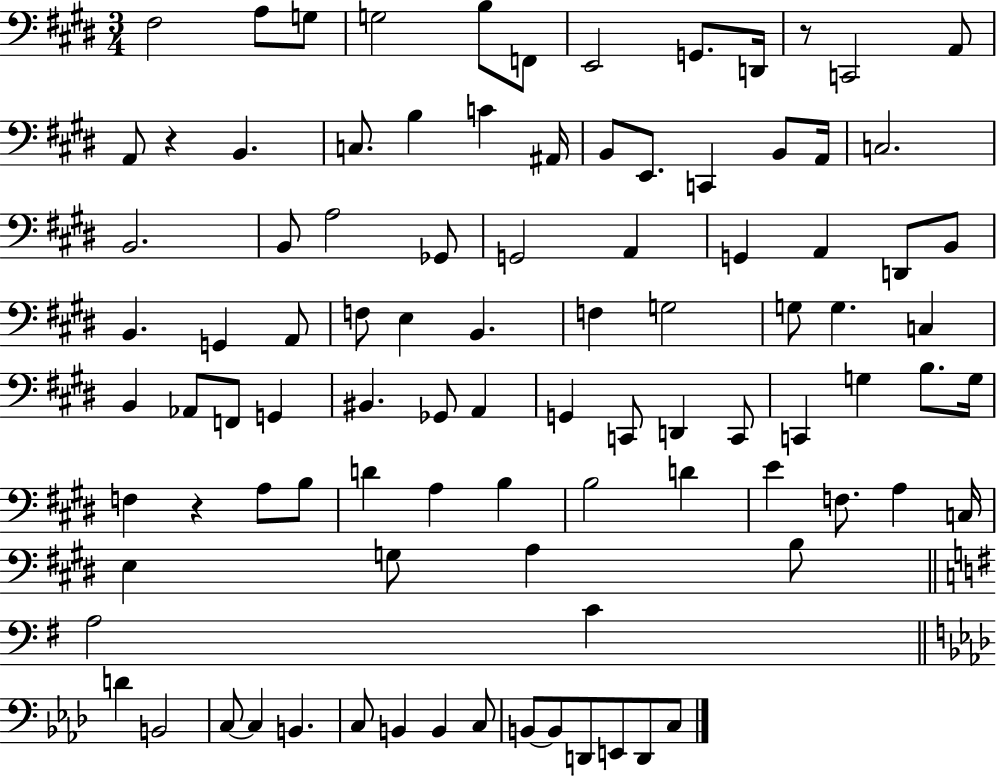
F#3/h A3/e G3/e G3/h B3/e F2/e E2/h G2/e. D2/s R/e C2/h A2/e A2/e R/q B2/q. C3/e. B3/q C4/q A#2/s B2/e E2/e. C2/q B2/e A2/s C3/h. B2/h. B2/e A3/h Gb2/e G2/h A2/q G2/q A2/q D2/e B2/e B2/q. G2/q A2/e F3/e E3/q B2/q. F3/q G3/h G3/e G3/q. C3/q B2/q Ab2/e F2/e G2/q B#2/q. Gb2/e A2/q G2/q C2/e D2/q C2/e C2/q G3/q B3/e. G3/s F3/q R/q A3/e B3/e D4/q A3/q B3/q B3/h D4/q E4/q F3/e. A3/q C3/s E3/q G3/e A3/q B3/e A3/h C4/q D4/q B2/h C3/e C3/q B2/q. C3/e B2/q B2/q C3/e B2/e B2/e D2/e E2/e D2/e C3/e